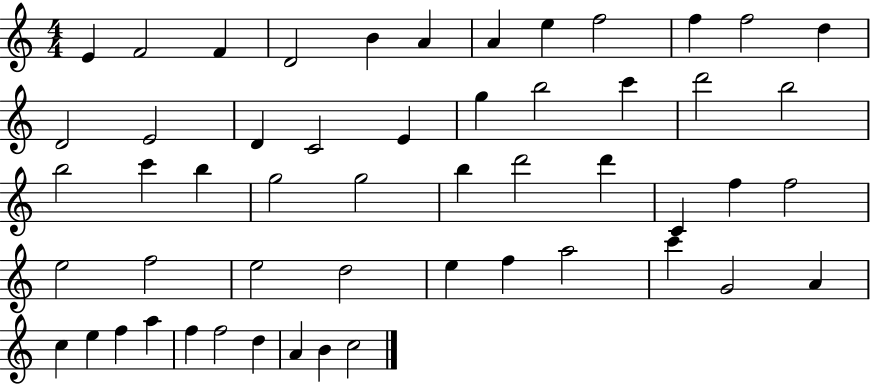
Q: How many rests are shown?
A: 0